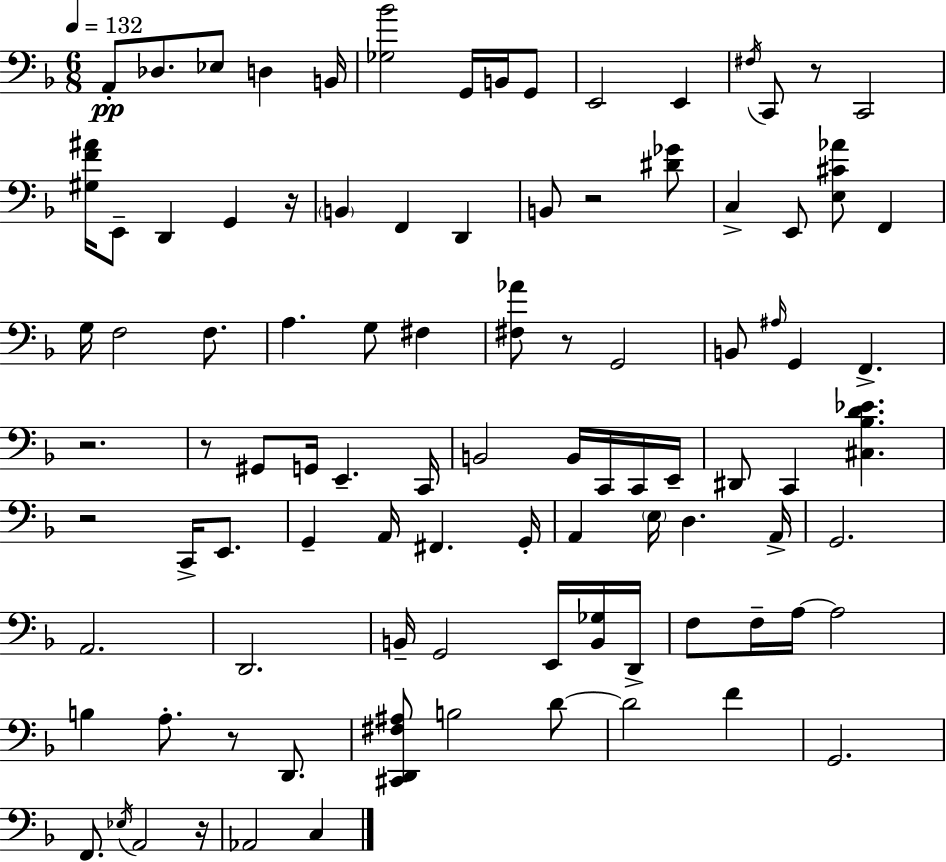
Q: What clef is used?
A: bass